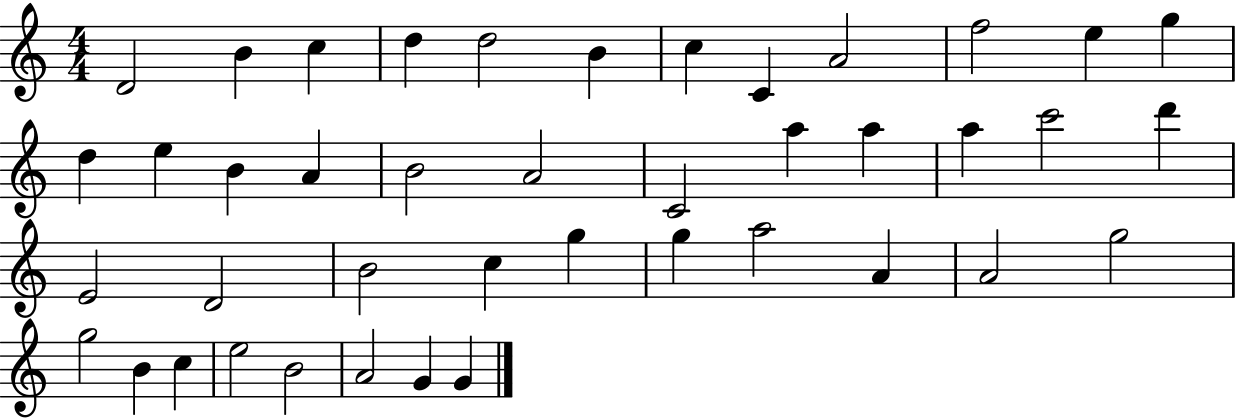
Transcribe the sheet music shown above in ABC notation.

X:1
T:
M:4/4
L:1/8
K:C
D4 B2 c2 | d2 d4 B2 | c2 C2 A4 | f4 e2 g2 |
d2 e2 B2 A2 | B4 A4 | C4 a2 a2 | a2 c'4 d'2 |
E4 D4 | B4 c2 g2 | g2 a4 A2 | A4 g4 |
g4 B2 c2 | e4 B4 | A4 G2 G2 |]